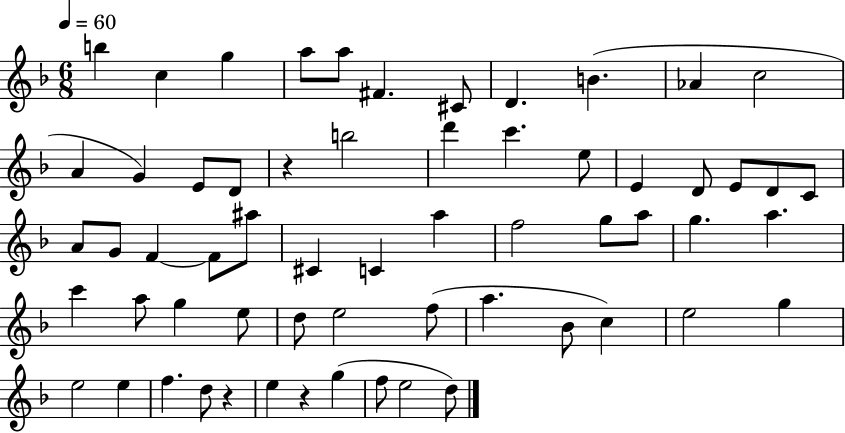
X:1
T:
M:6/8
L:1/8
Q:1/4=60
K:F
=b2 c2 g2 | a a ^F3 ^C | D3 (=B3 | _A2 c4 |
A2 G2) E D | z2 =b4 | d'2 c'3 e | E2 D E D C |
A G F2- F ^a | ^C2 =C2 a2 | f4 g a | g3 a3 |
c'2 a g2 e | d e4 (f | a3 B c2) | e4 g2 |
e4 e2 | f3 d z2 | e2 z2 (g2 | f e4 d) |]